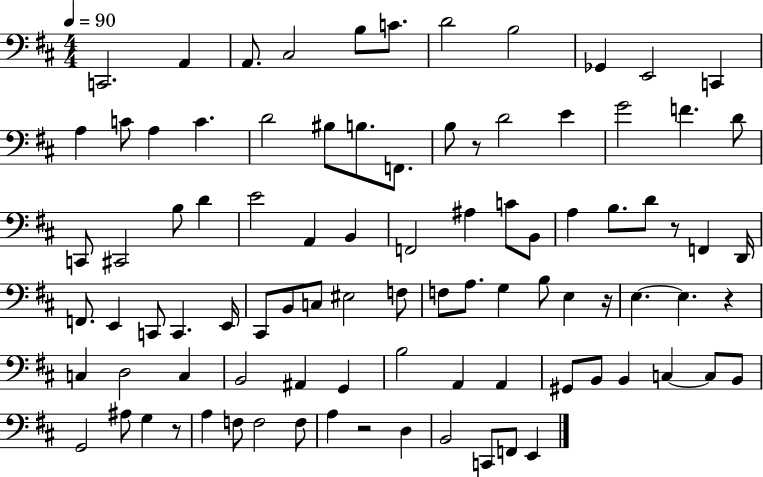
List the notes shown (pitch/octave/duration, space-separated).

C2/h. A2/q A2/e. C#3/h B3/e C4/e. D4/h B3/h Gb2/q E2/h C2/q A3/q C4/e A3/q C4/q. D4/h B#3/e B3/e. F2/e. B3/e R/e D4/h E4/q G4/h F4/q. D4/e C2/e C#2/h B3/e D4/q E4/h A2/q B2/q F2/h A#3/q C4/e B2/e A3/q B3/e. D4/e R/e F2/q D2/s F2/e. E2/q C2/e C2/q. E2/s C#2/e B2/e C3/e E#3/h F3/e F3/e A3/e. G3/q B3/e E3/q R/s E3/q. E3/q. R/q C3/q D3/h C3/q B2/h A#2/q G2/q B3/h A2/q A2/q G#2/e B2/e B2/q C3/q C3/e B2/e G2/h A#3/e G3/q R/e A3/q F3/e F3/h F3/e A3/q R/h D3/q B2/h C2/e F2/e E2/q